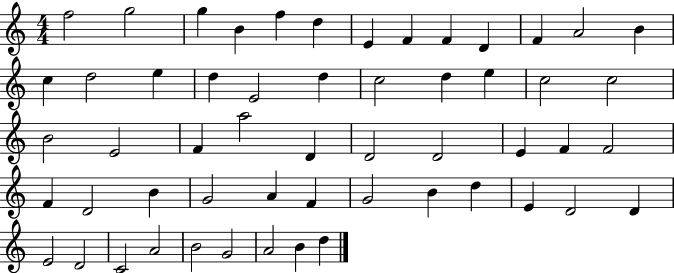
{
  \clef treble
  \numericTimeSignature
  \time 4/4
  \key c \major
  f''2 g''2 | g''4 b'4 f''4 d''4 | e'4 f'4 f'4 d'4 | f'4 a'2 b'4 | \break c''4 d''2 e''4 | d''4 e'2 d''4 | c''2 d''4 e''4 | c''2 c''2 | \break b'2 e'2 | f'4 a''2 d'4 | d'2 d'2 | e'4 f'4 f'2 | \break f'4 d'2 b'4 | g'2 a'4 f'4 | g'2 b'4 d''4 | e'4 d'2 d'4 | \break e'2 d'2 | c'2 a'2 | b'2 g'2 | a'2 b'4 d''4 | \break \bar "|."
}